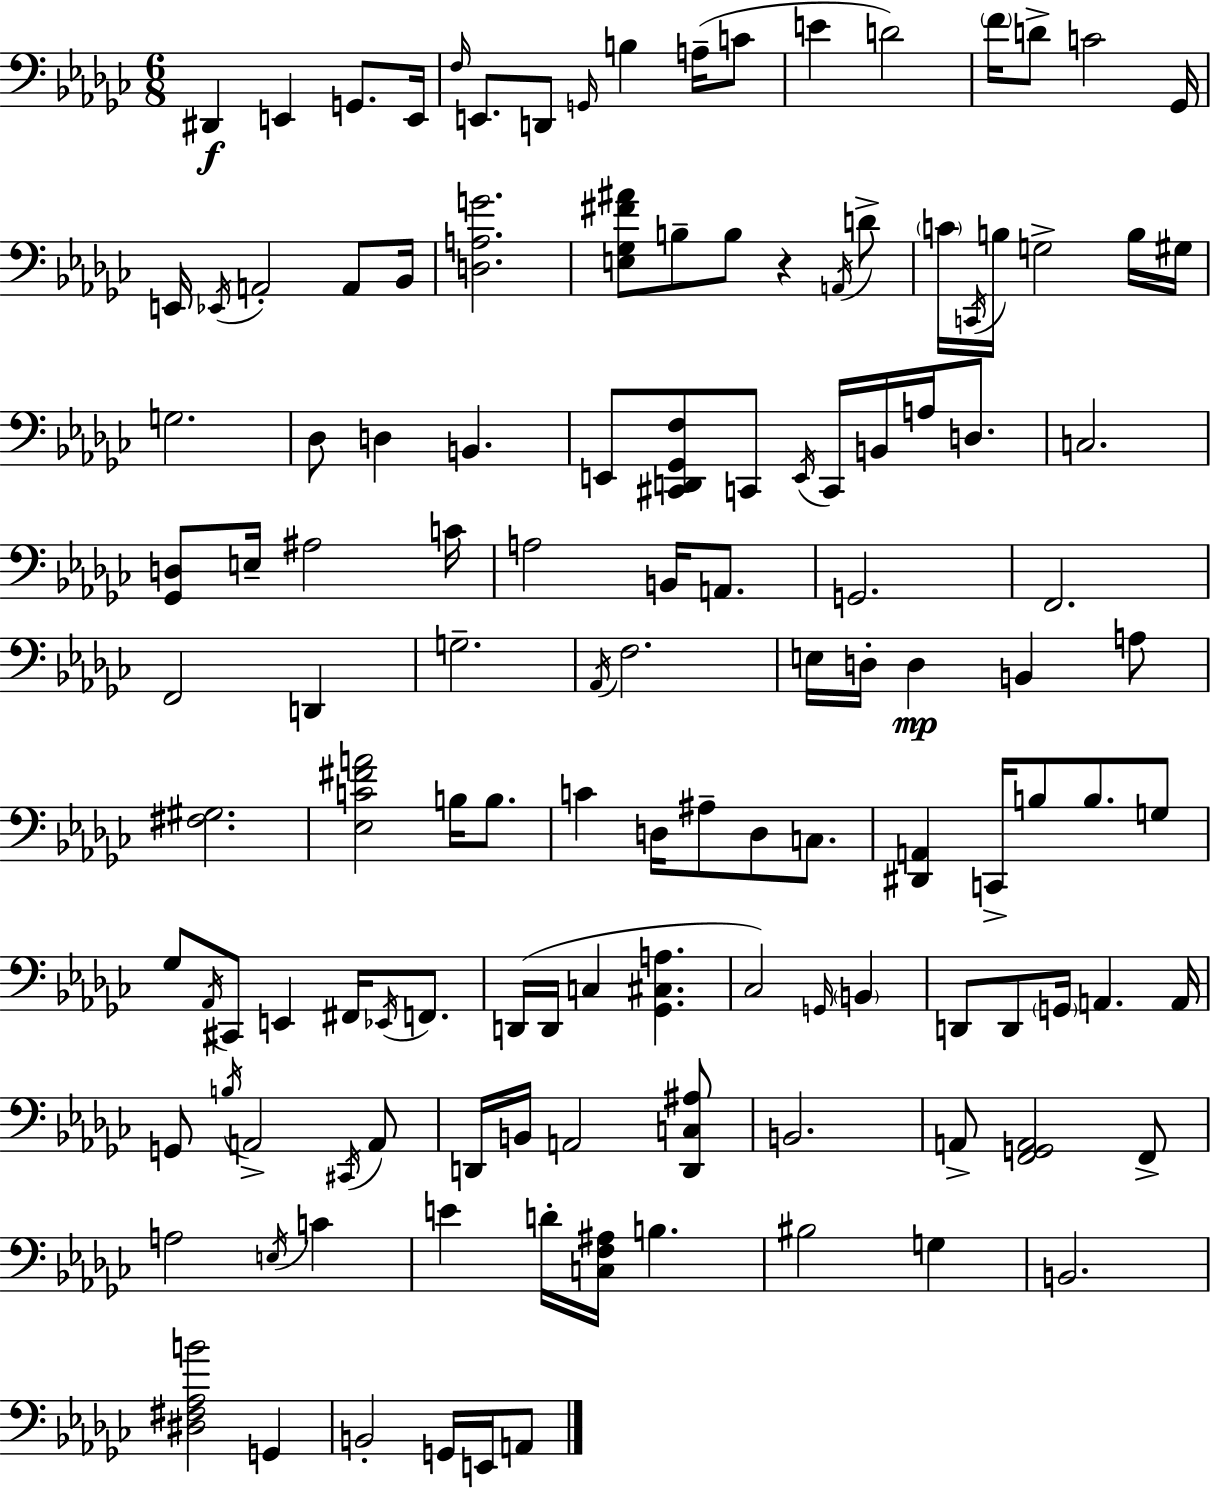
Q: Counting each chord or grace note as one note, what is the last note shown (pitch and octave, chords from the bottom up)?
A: A2